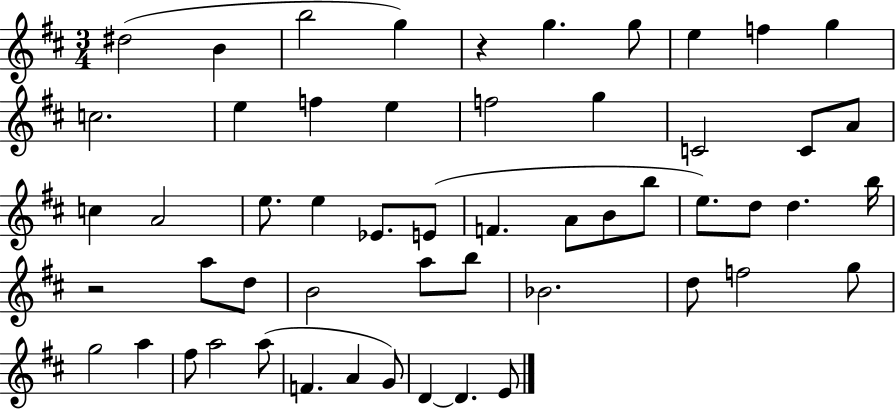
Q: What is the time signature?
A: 3/4